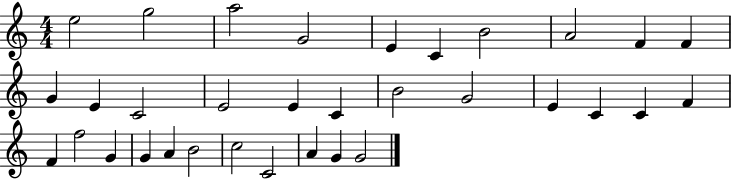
E5/h G5/h A5/h G4/h E4/q C4/q B4/h A4/h F4/q F4/q G4/q E4/q C4/h E4/h E4/q C4/q B4/h G4/h E4/q C4/q C4/q F4/q F4/q F5/h G4/q G4/q A4/q B4/h C5/h C4/h A4/q G4/q G4/h